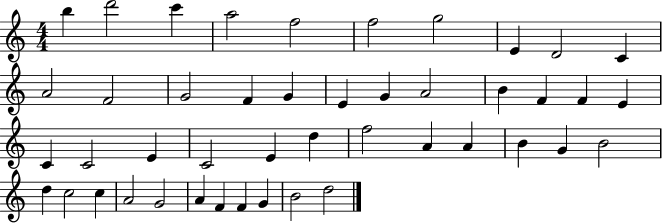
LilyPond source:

{
  \clef treble
  \numericTimeSignature
  \time 4/4
  \key c \major
  b''4 d'''2 c'''4 | a''2 f''2 | f''2 g''2 | e'4 d'2 c'4 | \break a'2 f'2 | g'2 f'4 g'4 | e'4 g'4 a'2 | b'4 f'4 f'4 e'4 | \break c'4 c'2 e'4 | c'2 e'4 d''4 | f''2 a'4 a'4 | b'4 g'4 b'2 | \break d''4 c''2 c''4 | a'2 g'2 | a'4 f'4 f'4 g'4 | b'2 d''2 | \break \bar "|."
}